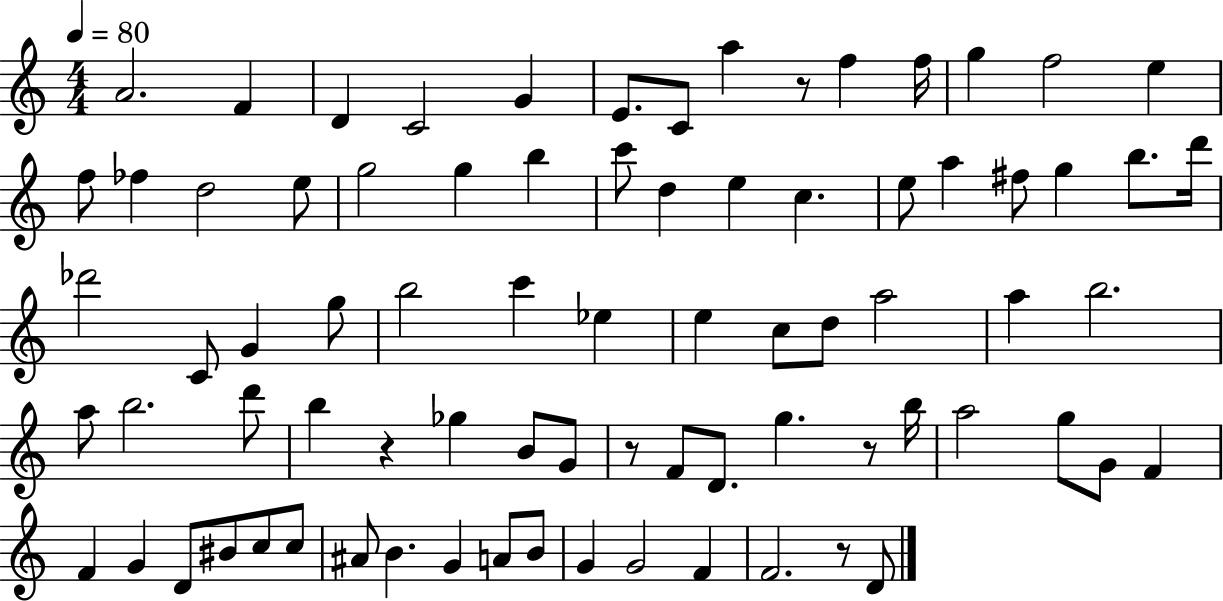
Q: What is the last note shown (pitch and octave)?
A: D4